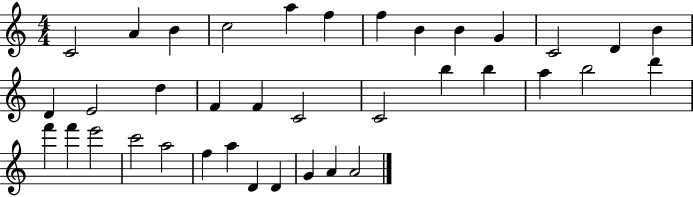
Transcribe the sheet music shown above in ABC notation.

X:1
T:
M:4/4
L:1/8
K:C
C4 A2 B2 | c4 a2 f2 | f2 B2 B2 G2 | C4 D2 B2 |
D2 E4 d2 | F2 F2 C4 | C4 b2 b2 | a2 b4 d'2 |
f'2 f'2 e'4 | c'4 a4 | f2 a2 D2 D2 | G2 A2 A4 |]